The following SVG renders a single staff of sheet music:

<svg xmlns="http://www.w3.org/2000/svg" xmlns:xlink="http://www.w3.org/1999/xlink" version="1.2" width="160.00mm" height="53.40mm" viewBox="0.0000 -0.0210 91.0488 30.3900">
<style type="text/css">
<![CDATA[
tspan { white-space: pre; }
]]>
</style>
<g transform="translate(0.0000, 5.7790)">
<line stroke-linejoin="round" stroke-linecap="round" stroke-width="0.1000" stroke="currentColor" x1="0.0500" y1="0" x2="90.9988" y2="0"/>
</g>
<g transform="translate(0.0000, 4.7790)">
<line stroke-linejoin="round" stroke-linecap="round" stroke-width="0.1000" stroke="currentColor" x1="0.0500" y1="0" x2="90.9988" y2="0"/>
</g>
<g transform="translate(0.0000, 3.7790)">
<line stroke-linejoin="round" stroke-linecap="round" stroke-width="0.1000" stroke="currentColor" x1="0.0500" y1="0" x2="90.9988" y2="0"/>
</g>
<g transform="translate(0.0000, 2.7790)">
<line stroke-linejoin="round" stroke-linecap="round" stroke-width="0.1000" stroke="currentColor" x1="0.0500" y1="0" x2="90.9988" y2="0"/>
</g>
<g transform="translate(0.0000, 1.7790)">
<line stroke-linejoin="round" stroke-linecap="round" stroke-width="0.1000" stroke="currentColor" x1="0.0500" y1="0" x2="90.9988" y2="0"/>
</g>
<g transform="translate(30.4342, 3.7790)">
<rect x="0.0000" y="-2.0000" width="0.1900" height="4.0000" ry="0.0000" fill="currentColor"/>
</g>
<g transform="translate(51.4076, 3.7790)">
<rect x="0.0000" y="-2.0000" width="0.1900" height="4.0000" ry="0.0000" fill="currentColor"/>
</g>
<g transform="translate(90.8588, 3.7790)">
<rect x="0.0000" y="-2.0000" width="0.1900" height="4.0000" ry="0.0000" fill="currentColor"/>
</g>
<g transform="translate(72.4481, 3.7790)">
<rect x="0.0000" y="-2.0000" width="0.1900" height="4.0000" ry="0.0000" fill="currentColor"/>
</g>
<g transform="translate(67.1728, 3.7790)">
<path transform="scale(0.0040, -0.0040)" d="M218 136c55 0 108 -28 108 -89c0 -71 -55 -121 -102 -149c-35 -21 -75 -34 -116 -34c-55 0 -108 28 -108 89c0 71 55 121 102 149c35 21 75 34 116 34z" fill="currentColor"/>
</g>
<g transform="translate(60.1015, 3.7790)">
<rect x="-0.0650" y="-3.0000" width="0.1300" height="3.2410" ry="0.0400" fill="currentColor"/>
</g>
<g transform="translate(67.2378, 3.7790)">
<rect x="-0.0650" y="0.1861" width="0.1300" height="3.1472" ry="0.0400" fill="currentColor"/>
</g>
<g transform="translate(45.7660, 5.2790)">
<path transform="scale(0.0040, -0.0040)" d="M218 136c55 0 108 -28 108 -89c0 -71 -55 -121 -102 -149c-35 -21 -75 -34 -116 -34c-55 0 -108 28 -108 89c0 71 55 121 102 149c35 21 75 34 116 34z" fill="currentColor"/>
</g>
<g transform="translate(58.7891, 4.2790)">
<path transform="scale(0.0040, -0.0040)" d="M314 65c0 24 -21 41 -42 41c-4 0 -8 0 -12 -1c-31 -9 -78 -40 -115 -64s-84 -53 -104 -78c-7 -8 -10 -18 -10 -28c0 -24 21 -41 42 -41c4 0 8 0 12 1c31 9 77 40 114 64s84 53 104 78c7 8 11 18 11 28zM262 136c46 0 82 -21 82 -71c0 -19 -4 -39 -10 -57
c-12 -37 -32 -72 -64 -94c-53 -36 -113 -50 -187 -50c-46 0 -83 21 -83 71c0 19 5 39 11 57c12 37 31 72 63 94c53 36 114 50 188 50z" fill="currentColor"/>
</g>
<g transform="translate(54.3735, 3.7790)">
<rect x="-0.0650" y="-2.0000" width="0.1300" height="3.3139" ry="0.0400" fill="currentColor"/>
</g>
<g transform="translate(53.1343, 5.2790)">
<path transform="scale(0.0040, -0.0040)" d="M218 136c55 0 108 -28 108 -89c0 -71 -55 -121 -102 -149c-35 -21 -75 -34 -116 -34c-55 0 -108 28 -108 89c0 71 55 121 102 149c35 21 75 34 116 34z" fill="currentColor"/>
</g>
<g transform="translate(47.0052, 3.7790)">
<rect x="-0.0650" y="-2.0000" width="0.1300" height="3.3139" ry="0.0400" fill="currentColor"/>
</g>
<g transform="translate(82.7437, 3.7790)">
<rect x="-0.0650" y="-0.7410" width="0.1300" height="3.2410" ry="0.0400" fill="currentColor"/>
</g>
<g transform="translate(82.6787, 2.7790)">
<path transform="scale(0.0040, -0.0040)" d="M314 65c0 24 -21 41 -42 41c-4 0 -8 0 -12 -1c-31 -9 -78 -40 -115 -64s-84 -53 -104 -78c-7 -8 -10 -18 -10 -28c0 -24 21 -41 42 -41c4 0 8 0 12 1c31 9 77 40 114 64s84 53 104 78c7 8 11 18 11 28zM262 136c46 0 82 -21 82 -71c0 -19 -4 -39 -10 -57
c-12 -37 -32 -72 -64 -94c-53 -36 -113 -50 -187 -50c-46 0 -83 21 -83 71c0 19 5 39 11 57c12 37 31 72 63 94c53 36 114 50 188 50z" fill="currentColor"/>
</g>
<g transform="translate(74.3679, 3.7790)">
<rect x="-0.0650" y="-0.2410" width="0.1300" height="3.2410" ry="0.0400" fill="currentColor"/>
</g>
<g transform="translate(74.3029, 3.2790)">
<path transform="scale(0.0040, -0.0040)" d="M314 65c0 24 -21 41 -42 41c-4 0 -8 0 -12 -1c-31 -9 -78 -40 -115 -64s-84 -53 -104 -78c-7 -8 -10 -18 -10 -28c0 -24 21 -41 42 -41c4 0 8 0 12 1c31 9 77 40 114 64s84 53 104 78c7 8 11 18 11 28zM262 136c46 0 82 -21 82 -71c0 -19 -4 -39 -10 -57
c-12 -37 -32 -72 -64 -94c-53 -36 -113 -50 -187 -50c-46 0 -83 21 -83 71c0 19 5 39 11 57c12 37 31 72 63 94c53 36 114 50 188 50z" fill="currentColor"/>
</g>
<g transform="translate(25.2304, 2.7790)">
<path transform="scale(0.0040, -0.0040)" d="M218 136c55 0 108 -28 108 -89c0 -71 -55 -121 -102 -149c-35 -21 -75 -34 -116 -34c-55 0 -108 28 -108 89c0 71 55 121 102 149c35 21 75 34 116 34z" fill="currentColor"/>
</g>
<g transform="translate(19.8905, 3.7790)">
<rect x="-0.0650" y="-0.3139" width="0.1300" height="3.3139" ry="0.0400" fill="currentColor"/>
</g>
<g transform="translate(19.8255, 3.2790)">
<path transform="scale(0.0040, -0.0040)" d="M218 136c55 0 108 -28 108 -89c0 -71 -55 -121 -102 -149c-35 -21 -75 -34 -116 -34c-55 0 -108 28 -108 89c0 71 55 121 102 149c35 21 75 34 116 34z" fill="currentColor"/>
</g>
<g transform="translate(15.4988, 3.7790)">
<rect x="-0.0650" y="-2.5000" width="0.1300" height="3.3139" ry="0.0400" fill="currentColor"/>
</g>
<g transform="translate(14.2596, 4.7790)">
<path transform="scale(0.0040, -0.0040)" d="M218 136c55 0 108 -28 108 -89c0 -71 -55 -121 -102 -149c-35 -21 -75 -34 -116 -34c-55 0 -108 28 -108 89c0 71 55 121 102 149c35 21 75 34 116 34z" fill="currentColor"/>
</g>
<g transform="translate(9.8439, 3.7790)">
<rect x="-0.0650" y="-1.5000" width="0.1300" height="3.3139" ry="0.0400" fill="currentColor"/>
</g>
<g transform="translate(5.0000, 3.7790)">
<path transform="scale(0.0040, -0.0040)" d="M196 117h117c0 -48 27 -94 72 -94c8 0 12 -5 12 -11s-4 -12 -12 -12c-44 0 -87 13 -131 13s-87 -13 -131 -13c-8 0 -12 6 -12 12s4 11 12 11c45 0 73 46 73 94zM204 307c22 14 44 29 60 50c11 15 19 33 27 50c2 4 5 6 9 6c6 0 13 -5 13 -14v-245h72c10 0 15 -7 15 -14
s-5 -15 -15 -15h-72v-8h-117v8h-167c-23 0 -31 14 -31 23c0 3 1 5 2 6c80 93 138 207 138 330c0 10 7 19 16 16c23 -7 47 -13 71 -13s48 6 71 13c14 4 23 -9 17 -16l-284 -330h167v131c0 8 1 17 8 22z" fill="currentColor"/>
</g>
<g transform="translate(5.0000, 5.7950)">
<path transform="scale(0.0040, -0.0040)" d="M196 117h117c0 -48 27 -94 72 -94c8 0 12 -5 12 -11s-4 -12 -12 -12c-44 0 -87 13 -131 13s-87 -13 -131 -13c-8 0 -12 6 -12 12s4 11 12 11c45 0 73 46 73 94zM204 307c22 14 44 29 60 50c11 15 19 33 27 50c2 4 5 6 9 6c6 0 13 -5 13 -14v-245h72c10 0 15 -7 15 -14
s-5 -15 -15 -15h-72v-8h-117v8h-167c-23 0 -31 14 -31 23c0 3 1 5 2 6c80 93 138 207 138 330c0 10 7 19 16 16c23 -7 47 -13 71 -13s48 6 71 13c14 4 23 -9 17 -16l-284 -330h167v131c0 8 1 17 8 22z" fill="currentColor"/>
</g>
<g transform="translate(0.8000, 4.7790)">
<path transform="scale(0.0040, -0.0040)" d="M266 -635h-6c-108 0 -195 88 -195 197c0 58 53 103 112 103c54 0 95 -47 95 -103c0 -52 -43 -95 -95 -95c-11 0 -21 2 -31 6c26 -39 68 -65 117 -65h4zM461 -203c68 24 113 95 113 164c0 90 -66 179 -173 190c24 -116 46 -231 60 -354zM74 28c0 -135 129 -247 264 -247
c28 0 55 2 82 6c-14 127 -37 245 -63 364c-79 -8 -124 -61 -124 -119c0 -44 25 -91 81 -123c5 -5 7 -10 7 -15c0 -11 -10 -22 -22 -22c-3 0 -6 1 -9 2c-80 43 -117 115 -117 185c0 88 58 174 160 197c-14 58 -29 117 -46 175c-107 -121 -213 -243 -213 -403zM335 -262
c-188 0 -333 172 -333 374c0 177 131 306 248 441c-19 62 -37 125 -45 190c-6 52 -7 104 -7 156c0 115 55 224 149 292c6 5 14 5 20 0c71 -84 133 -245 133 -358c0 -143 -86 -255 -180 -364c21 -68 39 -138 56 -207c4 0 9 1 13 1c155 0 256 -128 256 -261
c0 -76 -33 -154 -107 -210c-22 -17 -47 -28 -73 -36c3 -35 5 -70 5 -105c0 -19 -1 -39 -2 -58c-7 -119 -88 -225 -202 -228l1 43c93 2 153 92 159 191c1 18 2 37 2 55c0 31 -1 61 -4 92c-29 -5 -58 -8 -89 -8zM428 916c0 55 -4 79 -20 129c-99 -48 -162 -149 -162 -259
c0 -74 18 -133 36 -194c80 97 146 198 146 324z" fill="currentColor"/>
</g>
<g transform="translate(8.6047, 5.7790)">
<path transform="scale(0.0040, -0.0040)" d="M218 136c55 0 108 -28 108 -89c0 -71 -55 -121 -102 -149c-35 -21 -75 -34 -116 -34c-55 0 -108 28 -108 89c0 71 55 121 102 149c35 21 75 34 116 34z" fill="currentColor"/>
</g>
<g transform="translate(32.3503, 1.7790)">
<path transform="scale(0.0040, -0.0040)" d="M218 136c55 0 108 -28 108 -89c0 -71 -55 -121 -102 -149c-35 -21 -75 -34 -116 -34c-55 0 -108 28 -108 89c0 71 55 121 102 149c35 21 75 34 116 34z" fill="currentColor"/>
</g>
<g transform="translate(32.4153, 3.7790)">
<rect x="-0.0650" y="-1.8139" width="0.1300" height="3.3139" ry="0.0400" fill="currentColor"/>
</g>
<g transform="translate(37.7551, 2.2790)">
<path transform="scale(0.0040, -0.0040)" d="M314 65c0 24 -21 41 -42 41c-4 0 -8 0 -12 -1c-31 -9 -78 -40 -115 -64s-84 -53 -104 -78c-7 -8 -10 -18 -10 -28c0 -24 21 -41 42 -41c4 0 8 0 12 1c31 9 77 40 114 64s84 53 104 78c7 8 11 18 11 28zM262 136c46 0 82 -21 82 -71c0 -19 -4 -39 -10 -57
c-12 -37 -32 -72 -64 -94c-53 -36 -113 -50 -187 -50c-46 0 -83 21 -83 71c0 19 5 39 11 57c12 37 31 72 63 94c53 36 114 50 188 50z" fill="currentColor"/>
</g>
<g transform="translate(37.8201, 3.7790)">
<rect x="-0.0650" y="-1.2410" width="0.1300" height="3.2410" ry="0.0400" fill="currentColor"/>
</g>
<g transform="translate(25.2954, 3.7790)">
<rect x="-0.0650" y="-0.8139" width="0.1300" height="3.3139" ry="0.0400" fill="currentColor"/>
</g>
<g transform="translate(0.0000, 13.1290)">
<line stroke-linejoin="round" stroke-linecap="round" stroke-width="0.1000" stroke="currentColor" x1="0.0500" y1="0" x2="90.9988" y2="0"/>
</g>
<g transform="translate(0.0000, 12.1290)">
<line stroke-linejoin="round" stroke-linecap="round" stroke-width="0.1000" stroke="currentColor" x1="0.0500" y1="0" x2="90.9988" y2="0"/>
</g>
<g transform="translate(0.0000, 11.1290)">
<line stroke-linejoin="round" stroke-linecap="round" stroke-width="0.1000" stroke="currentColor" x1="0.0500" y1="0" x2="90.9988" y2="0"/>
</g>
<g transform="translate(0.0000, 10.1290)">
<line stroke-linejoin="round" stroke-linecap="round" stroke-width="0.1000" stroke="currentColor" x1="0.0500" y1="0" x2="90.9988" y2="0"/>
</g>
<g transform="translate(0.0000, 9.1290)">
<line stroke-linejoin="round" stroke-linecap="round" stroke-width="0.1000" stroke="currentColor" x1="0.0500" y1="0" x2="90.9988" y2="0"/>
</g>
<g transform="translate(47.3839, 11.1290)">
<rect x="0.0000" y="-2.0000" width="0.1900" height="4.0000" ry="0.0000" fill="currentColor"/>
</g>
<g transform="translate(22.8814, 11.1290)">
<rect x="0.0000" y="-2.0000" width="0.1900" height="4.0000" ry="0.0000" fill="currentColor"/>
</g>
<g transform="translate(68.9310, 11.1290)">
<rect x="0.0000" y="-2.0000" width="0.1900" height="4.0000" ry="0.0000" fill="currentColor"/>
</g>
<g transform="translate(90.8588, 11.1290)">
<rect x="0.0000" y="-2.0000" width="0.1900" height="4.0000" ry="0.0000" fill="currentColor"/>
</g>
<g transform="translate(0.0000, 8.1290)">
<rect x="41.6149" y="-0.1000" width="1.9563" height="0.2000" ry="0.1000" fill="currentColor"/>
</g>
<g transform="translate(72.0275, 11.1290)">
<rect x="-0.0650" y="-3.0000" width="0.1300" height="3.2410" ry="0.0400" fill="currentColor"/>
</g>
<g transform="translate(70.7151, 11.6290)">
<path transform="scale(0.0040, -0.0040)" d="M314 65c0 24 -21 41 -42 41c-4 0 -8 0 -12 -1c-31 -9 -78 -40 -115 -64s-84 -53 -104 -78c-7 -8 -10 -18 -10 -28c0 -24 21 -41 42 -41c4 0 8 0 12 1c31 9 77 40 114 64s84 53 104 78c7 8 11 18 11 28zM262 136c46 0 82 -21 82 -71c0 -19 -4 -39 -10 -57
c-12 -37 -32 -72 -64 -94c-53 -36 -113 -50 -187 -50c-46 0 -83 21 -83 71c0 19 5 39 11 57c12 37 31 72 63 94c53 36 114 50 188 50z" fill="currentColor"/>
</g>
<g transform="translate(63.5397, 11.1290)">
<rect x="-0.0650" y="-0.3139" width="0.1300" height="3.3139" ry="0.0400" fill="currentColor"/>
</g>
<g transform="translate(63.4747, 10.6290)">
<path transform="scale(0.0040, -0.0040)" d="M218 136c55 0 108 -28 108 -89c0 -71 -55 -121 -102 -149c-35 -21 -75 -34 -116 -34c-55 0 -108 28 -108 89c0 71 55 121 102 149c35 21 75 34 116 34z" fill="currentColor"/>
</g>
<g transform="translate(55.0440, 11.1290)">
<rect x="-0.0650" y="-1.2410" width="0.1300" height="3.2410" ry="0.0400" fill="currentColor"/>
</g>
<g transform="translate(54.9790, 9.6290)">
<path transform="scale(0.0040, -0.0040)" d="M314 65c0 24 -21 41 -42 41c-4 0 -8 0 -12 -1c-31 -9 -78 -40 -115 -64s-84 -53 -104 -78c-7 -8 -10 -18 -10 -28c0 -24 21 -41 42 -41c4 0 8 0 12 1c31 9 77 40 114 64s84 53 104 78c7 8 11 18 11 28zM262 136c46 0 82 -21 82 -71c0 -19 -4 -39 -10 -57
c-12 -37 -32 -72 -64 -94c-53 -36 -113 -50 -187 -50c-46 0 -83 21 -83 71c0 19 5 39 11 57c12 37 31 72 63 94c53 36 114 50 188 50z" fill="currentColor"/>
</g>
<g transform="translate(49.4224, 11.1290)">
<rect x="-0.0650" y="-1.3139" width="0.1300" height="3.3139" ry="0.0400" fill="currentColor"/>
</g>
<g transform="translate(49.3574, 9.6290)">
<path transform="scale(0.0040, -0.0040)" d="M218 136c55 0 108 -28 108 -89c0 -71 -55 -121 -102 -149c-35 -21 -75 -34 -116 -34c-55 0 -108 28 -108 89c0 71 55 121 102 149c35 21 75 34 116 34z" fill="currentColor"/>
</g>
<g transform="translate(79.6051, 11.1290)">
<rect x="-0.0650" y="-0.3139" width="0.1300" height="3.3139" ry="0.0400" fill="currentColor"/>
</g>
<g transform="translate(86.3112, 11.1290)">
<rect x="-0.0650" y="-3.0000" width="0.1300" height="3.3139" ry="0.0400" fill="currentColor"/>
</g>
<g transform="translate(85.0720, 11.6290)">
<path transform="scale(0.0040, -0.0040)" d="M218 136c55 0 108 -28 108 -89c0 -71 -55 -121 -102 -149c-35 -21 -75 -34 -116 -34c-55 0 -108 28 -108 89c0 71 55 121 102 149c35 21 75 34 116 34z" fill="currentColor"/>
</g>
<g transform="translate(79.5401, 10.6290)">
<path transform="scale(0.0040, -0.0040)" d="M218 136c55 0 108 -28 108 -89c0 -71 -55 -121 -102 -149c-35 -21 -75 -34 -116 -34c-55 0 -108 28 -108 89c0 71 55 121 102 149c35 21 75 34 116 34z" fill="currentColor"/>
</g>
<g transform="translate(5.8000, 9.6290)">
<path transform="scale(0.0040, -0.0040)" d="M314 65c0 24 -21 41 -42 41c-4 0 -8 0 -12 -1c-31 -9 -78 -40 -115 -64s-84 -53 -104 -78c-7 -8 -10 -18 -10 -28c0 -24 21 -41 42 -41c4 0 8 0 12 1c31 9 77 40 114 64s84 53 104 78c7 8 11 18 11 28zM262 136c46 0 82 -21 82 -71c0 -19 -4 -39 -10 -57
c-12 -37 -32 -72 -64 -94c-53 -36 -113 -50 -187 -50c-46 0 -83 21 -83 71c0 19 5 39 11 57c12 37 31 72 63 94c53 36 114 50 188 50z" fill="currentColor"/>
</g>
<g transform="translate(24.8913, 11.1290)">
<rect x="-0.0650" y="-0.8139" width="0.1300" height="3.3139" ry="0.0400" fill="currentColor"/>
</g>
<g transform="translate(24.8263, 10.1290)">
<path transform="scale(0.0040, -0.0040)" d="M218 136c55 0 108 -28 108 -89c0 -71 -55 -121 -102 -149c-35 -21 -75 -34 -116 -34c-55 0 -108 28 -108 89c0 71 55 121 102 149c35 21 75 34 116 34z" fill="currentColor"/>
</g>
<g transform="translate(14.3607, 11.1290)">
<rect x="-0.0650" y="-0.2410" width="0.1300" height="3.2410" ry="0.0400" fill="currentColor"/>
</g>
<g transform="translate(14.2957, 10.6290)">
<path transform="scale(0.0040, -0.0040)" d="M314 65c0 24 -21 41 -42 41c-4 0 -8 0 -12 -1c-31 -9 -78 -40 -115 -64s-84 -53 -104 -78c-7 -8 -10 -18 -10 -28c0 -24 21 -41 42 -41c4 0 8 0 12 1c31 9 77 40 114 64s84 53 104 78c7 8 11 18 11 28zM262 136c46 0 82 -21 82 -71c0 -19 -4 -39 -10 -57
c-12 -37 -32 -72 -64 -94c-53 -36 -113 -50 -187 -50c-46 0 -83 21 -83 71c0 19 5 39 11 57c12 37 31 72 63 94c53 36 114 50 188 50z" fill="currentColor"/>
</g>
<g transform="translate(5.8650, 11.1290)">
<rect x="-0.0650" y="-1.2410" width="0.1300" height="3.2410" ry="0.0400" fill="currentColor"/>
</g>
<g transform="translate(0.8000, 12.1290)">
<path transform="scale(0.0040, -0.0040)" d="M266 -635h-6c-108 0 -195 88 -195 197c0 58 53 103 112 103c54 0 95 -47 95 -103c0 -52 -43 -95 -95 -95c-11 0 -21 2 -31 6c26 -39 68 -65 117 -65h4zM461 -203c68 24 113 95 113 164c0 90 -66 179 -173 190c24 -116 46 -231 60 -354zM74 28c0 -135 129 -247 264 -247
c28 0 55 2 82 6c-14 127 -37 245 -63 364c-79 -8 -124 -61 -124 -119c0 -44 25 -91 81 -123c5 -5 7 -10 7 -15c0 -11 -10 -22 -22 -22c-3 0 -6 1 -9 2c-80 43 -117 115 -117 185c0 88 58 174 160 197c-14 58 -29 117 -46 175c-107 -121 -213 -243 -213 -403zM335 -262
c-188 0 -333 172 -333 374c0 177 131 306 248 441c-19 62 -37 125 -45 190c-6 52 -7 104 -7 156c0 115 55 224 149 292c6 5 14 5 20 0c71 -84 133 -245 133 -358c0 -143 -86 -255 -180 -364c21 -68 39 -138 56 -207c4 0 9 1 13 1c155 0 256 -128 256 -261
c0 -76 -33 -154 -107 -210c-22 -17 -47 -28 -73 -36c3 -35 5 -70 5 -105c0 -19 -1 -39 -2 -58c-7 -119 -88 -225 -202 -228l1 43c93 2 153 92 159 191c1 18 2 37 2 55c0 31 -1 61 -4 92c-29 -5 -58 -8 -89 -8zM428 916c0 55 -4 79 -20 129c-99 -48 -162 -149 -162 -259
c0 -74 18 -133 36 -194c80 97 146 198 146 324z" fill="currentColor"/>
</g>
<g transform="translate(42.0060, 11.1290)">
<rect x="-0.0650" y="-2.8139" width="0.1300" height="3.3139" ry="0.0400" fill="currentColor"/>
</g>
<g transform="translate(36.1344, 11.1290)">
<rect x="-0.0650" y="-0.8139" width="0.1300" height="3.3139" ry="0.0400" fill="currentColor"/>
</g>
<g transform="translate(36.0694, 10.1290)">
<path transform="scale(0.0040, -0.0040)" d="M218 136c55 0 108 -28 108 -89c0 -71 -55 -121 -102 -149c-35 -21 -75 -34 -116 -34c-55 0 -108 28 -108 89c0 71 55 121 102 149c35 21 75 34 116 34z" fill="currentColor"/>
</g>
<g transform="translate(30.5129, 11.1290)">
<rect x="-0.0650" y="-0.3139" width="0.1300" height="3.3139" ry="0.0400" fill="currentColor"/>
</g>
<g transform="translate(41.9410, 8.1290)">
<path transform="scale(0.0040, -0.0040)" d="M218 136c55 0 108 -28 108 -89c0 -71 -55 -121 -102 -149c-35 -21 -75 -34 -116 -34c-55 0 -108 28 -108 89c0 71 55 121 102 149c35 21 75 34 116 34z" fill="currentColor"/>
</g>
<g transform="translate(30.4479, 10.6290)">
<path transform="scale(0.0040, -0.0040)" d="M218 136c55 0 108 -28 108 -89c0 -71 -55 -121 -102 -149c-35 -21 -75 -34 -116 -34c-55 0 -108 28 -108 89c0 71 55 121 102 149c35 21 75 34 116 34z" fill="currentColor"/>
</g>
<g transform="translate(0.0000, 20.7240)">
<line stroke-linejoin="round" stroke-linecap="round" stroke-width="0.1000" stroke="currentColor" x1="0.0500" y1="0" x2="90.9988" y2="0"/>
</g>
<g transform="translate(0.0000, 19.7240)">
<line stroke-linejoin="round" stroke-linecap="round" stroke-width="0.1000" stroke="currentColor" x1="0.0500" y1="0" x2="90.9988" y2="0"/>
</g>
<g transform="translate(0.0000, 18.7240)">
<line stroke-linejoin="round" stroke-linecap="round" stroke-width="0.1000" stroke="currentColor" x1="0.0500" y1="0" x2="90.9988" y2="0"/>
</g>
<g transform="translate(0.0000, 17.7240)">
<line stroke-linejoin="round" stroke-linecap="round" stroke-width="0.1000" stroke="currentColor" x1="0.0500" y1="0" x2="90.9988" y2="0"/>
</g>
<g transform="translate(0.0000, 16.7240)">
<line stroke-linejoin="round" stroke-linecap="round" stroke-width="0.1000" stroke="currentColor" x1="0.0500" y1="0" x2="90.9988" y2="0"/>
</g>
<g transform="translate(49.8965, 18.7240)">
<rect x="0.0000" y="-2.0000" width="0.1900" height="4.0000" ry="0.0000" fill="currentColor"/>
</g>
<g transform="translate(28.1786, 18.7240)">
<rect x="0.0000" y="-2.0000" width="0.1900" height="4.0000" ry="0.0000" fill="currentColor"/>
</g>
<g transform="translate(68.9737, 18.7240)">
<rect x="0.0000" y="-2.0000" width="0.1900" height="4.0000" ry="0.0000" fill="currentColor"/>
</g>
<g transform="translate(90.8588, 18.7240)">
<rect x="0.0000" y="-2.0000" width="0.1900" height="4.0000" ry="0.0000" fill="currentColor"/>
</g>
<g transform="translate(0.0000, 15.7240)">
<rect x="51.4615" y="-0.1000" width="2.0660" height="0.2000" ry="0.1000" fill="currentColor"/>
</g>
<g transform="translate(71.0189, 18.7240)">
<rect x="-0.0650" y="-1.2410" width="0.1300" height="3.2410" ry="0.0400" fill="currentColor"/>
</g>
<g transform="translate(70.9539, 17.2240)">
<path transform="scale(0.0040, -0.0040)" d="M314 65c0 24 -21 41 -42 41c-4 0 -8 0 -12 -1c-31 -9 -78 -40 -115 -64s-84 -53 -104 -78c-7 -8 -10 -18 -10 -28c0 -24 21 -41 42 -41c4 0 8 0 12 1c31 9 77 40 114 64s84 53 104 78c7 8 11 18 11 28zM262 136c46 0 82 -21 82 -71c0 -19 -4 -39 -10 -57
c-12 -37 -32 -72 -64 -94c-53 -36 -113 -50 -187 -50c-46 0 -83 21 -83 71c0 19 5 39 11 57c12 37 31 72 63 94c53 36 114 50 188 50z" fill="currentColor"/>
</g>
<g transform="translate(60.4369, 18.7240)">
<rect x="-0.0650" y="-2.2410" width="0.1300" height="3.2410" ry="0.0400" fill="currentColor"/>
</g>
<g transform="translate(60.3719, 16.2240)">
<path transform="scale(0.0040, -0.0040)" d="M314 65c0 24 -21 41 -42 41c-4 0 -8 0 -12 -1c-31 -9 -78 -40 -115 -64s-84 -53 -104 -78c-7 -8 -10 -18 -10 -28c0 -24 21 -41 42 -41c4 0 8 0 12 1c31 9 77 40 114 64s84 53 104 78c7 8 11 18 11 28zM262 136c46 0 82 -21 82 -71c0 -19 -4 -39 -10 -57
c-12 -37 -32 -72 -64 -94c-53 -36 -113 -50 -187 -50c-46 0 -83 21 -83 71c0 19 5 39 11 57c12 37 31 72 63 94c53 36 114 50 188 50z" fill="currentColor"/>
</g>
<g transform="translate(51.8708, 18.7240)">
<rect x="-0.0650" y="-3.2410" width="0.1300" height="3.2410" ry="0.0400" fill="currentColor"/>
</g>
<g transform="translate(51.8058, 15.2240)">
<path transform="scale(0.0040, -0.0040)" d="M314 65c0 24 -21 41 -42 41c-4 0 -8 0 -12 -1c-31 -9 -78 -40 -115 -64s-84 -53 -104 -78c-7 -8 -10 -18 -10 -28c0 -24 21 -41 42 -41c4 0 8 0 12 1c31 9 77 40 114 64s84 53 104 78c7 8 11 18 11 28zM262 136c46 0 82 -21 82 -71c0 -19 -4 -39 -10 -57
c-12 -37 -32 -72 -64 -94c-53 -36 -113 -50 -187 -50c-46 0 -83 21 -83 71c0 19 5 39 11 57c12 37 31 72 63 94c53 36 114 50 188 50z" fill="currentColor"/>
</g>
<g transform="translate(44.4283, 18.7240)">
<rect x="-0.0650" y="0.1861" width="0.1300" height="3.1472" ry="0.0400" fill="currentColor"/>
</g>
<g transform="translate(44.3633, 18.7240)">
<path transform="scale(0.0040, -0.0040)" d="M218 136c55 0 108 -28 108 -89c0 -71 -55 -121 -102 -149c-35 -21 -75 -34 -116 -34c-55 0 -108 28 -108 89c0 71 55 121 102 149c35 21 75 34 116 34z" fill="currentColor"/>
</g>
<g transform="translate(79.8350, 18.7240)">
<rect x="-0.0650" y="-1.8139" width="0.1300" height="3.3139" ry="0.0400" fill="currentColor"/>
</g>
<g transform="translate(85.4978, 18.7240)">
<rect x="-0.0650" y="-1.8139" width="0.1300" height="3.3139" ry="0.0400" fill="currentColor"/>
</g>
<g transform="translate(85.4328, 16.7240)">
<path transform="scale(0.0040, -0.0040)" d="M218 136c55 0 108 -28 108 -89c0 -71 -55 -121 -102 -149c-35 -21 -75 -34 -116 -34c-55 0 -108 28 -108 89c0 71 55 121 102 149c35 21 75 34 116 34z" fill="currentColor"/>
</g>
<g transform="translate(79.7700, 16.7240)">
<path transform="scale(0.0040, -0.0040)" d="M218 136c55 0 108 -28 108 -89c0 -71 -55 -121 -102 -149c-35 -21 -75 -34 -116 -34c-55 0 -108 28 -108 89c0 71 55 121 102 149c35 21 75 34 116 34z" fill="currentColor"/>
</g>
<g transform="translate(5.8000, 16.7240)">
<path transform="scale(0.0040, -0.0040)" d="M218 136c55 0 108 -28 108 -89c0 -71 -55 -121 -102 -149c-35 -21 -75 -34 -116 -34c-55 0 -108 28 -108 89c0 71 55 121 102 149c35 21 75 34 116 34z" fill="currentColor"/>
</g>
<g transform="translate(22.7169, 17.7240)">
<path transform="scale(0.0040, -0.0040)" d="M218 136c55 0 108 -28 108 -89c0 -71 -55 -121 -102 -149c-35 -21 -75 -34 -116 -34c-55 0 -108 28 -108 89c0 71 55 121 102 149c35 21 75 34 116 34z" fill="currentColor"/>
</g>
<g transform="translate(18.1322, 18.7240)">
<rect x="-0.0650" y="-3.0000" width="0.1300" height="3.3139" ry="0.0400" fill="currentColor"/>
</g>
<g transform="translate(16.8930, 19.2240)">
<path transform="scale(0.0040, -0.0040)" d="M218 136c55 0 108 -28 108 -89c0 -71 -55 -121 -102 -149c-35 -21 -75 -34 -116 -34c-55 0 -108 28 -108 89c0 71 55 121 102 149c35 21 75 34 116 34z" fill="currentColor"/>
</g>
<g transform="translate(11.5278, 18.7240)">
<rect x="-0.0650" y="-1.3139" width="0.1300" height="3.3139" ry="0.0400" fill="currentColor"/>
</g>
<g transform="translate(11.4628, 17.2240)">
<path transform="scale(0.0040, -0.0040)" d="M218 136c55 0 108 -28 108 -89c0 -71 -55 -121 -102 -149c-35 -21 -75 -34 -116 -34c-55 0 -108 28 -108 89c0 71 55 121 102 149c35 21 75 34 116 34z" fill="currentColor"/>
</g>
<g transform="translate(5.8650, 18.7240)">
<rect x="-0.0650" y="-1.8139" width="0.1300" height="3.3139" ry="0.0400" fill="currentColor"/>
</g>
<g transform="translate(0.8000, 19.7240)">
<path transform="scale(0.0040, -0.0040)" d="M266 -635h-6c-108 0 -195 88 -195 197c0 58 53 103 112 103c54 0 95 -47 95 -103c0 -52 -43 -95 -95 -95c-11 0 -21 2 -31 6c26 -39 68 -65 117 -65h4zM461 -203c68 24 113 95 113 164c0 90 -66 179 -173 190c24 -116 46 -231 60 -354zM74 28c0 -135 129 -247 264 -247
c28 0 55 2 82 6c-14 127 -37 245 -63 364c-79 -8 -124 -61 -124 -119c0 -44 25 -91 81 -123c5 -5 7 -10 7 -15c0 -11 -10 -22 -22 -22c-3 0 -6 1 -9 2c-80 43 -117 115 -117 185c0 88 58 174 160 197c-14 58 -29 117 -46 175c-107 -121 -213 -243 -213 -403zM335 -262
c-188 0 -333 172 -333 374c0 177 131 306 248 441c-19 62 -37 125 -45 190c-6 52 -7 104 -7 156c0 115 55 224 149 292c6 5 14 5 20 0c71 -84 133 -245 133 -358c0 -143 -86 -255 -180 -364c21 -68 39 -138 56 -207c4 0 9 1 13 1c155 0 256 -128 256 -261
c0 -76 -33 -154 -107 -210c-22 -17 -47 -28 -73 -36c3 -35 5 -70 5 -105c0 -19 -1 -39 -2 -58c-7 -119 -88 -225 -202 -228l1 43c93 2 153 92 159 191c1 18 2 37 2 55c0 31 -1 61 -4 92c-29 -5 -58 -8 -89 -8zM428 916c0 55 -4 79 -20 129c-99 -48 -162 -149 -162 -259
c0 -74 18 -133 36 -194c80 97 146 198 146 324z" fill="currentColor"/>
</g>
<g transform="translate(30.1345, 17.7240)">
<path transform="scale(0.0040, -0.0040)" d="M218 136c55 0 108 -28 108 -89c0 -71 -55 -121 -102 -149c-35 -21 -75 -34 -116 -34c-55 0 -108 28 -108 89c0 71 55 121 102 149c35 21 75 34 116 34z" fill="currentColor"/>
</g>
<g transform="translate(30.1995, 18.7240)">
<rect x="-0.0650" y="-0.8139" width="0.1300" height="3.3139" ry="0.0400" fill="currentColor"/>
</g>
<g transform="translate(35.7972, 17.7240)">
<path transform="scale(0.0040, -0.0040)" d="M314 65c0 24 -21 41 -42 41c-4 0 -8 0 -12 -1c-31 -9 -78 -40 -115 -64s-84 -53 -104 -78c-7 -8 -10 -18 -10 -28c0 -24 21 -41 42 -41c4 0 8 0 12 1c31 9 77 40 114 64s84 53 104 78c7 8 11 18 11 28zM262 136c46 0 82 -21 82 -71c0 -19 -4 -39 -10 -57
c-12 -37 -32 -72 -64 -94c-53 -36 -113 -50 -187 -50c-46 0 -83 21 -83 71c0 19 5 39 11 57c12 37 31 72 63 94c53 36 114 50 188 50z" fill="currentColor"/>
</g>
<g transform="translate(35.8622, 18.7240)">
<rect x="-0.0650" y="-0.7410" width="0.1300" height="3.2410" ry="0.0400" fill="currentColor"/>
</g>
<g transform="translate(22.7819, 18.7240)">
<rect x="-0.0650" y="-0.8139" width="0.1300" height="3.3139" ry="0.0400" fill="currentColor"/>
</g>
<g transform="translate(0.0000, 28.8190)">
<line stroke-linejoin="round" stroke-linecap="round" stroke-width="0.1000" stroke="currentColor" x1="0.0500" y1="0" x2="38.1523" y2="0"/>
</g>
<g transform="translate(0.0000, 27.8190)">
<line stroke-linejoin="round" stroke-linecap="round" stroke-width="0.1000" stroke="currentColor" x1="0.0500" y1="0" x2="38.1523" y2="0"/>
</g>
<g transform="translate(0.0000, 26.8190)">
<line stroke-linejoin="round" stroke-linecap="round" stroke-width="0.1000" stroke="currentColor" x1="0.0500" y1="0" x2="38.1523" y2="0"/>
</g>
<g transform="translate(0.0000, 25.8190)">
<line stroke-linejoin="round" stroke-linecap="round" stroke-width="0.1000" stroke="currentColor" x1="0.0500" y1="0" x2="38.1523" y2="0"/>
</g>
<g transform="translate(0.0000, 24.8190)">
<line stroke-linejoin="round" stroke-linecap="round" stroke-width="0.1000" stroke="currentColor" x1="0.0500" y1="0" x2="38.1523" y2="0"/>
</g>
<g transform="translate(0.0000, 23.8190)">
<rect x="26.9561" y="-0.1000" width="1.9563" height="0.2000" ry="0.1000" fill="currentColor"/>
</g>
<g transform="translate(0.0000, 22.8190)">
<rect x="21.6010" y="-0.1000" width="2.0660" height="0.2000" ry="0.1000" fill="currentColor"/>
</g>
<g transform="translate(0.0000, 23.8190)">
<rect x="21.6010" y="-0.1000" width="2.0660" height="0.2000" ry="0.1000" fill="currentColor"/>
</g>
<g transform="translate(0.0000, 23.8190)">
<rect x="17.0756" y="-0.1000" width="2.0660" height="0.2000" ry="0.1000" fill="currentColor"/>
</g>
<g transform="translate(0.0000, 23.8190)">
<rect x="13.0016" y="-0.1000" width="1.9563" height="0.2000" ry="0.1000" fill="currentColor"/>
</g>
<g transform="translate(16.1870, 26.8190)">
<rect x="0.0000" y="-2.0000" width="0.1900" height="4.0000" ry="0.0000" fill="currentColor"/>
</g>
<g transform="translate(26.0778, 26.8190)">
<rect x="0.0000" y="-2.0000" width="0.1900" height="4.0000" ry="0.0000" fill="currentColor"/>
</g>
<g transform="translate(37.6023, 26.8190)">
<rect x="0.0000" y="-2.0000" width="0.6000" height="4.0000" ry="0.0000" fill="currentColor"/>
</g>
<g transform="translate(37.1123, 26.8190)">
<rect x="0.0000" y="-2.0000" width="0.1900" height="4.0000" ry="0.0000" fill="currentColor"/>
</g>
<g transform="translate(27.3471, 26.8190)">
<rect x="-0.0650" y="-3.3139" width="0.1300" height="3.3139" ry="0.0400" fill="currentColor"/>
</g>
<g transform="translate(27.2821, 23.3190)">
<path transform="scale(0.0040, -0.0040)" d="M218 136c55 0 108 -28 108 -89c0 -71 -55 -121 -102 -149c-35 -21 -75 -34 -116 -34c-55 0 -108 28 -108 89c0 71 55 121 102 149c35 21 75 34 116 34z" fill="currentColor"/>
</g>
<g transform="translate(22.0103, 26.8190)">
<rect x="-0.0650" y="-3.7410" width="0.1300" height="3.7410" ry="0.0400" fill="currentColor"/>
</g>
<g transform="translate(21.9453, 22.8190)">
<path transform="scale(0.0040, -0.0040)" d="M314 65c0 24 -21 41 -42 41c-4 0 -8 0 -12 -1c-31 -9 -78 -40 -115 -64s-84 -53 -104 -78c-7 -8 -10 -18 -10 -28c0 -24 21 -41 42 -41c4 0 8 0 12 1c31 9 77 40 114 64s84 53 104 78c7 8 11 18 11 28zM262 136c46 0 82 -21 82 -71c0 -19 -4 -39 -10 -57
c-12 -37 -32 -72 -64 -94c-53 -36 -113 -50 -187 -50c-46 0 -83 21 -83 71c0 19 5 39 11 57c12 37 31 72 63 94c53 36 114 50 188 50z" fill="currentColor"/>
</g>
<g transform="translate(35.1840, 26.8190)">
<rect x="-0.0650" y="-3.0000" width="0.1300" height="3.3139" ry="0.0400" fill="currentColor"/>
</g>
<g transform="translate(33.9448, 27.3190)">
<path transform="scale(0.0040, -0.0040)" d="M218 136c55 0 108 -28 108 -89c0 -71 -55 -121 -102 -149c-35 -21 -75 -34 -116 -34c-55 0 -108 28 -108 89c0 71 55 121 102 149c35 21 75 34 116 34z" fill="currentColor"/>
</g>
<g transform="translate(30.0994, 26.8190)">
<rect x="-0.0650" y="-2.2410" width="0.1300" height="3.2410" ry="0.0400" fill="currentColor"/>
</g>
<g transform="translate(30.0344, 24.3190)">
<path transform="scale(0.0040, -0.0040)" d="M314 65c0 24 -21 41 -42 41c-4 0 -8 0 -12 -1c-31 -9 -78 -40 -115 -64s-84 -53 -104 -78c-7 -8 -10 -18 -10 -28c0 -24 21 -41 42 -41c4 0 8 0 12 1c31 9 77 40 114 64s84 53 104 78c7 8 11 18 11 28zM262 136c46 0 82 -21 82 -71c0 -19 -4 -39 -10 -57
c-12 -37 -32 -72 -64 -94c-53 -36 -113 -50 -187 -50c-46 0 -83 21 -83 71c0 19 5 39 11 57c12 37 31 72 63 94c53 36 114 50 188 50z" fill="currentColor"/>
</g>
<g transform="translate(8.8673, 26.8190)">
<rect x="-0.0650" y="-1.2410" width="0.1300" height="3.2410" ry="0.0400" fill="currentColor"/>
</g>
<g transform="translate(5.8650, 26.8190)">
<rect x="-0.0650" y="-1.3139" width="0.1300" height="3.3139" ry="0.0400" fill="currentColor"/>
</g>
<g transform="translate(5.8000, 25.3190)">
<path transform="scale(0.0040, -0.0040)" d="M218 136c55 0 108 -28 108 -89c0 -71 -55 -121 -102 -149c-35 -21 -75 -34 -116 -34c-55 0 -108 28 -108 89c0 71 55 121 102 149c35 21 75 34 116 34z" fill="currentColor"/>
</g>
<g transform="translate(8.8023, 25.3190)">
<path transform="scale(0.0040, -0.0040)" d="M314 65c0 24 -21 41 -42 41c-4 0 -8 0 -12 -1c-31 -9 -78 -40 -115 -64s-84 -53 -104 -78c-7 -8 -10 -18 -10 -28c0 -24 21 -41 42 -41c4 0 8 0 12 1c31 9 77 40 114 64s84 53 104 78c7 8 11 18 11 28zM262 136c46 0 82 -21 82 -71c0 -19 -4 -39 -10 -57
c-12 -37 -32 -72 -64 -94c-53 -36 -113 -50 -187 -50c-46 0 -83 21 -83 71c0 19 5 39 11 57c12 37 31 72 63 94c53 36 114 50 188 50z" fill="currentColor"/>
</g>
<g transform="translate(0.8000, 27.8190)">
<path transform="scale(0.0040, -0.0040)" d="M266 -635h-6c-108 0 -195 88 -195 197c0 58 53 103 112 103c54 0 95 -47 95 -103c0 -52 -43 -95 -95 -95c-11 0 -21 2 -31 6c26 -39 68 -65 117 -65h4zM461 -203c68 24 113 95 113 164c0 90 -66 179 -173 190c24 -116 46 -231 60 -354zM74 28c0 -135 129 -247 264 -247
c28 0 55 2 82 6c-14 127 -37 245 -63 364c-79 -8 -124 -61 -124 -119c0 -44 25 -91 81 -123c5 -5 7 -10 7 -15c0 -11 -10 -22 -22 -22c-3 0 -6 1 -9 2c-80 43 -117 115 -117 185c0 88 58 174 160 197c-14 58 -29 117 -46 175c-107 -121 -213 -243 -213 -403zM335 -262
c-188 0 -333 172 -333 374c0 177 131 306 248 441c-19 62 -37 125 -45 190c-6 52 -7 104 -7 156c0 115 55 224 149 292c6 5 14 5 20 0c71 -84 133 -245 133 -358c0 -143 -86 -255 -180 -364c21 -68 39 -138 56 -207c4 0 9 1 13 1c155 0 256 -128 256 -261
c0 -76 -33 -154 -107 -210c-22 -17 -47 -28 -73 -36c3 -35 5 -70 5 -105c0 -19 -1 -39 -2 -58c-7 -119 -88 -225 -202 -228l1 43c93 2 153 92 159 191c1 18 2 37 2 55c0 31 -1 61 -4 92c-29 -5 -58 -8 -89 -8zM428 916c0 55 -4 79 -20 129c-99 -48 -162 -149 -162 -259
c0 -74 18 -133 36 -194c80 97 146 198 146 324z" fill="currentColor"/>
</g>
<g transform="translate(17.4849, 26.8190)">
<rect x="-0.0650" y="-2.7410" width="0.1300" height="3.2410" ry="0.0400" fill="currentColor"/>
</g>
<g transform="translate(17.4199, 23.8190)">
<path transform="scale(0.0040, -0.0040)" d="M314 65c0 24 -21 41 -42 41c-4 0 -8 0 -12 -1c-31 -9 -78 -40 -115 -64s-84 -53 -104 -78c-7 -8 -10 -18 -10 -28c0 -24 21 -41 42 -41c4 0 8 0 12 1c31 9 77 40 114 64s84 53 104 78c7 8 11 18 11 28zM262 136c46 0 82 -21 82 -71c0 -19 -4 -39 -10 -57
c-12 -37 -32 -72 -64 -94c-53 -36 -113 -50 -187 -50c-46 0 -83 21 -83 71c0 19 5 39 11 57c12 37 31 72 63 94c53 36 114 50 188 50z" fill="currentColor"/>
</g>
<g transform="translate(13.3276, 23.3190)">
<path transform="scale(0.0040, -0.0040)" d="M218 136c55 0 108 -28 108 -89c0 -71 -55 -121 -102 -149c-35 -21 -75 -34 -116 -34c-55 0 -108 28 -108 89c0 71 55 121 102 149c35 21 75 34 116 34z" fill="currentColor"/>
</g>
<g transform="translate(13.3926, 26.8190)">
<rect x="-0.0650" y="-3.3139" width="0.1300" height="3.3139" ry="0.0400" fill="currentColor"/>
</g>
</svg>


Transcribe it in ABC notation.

X:1
T:
M:4/4
L:1/8
K:C
E2 G2 c2 d2 | f2 e4 F2 | F2 A4 B2 | c4 d4 |
e4 c4 | d2 c2 d2 a2 | e2 e4 c2 | A4 c2 A2 |
f2 e2 A2 d2 | d2 d4 B2 | b4 g4 | e4 f2 f2 |
e2 e4 b2 | a4 c'4 | b2 g4 A2 |]